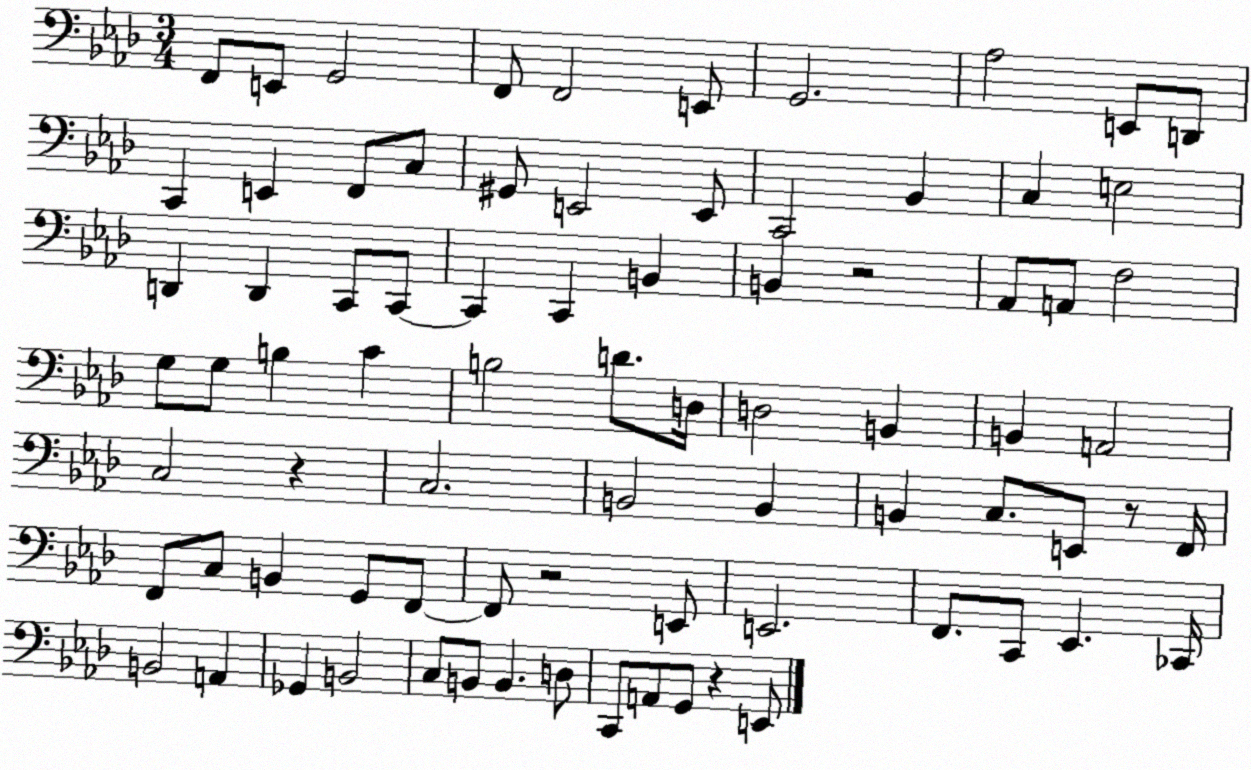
X:1
T:
M:3/4
L:1/8
K:Ab clef=bass
F,, =E,, G,,4 | F,, F,,4 =E,, | G,,6 | A,4 =E,, =D,, |
C,,2 =E,,2 F,, C, | ^G,, =E,,4 =E,, | C,,4 B,,2 | C,2 =E,4 |
=D,,2 =D,,2 C,, C,,- | C,,2 C,,2 =B,,2 | =B,,2 z4 | A,, =A,, F,4 |
G, G, =B,2 C2 | =B,4 =D3/2 =D,/2 | =D,4 =B,,2 | =B,,2 =A,,4 |
C,4 z2 | C,6 | =B,,4 =B,,2 | =B,,2 C,3/2 =E,, z F,,/2 |
F,, C, =B,,2 G,, F,,- | F,, z4 =E,, | =E,,6 | F,,3/2 C,, E,,3 _C,,/2 |
=B,,4 =A,,2 | _G,,2 =B,,4 | C, =B,, =B,,3 =D, | C,, =A,, G,, z2 =E,, |]